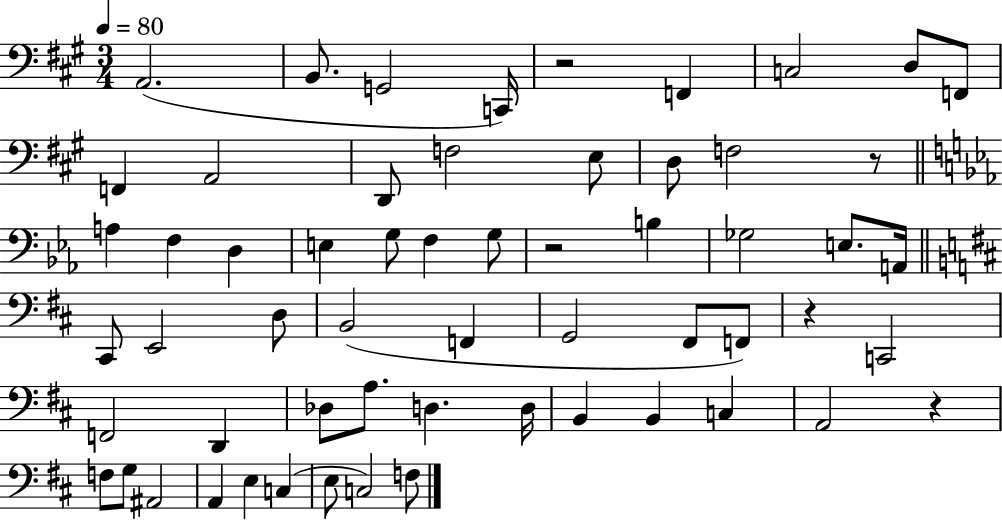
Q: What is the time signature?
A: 3/4